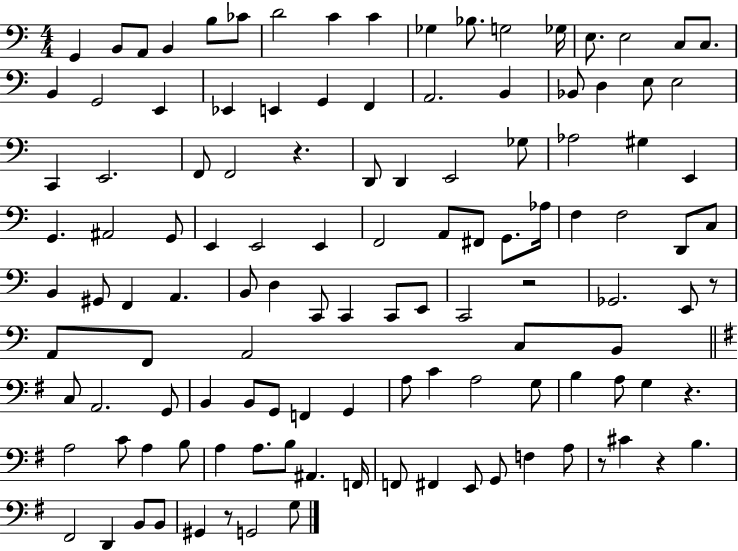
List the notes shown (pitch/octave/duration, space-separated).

G2/q B2/e A2/e B2/q B3/e Cb4/e D4/h C4/q C4/q Gb3/q Bb3/e. G3/h Gb3/s E3/e. E3/h C3/e C3/e. B2/q G2/h E2/q Eb2/q E2/q G2/q F2/q A2/h. B2/q Bb2/e D3/q E3/e E3/h C2/q E2/h. F2/e F2/h R/q. D2/e D2/q E2/h Gb3/e Ab3/h G#3/q E2/q G2/q. A#2/h G2/e E2/q E2/h E2/q F2/h A2/e F#2/e G2/e. Ab3/s F3/q F3/h D2/e C3/e B2/q G#2/e F2/q A2/q. B2/e D3/q C2/e C2/q C2/e E2/e C2/h R/h Gb2/h. E2/e R/e A2/e F2/e A2/h C3/e B2/e C3/e A2/h. G2/e B2/q B2/e G2/e F2/q G2/q A3/e C4/q A3/h G3/e B3/q A3/e G3/q R/q. A3/h C4/e A3/q B3/e A3/q A3/e. B3/e A#2/q. F2/s F2/e F#2/q E2/e G2/e F3/q A3/e R/e C#4/q R/q B3/q. F#2/h D2/q B2/e B2/e G#2/q R/e G2/h G3/e